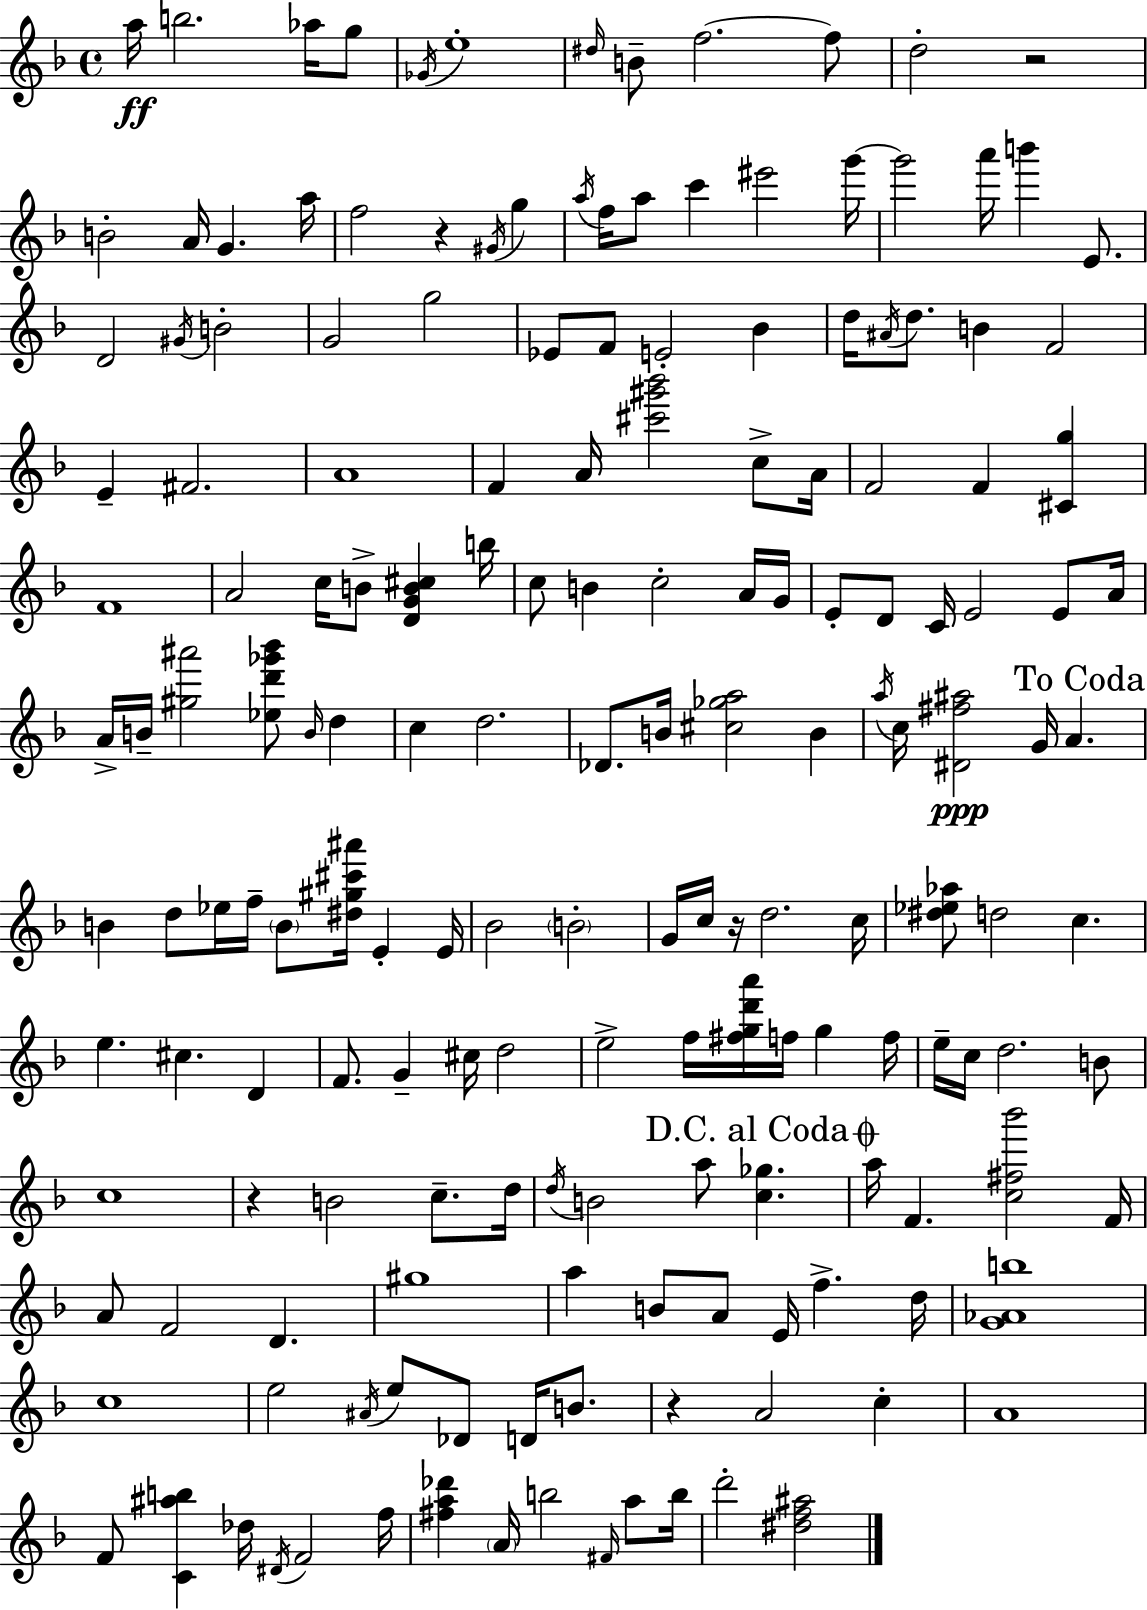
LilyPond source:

{
  \clef treble
  \time 4/4
  \defaultTimeSignature
  \key f \major
  a''16\ff b''2. aes''16 g''8 | \acciaccatura { ges'16 } e''1-. | \grace { dis''16 } b'8-- f''2.~ f''8 | d''2-. r2 | \break b'2-. a'16 g'4. a''16 | f''2 r4 \acciaccatura { gis'16 } g''4 | \acciaccatura { a''16 } f''16 a''8 c'''4 eis'''2 g'''16~ | g'''2 a'''16 b'''4 e'8. | \break d'2 \acciaccatura { gis'16 } b'2-. | g'2 g''2 | ees'8 f'8 e'2-. bes'4 | d''16 \acciaccatura { ais'16 } d''8. b'4 f'2 | \break e'4-- fis'2. | a'1 | f'4 a'16 <cis''' gis''' bes'''>2 c''8-> a'16 | f'2 f'4 <cis' g''>4 | \break f'1 | a'2 c''16 b'8-> <d' g' b' cis''>4 b''16 | c''8 b'4 c''2-. a'16 g'16 | e'8-. d'8 c'16 e'2 e'8 a'16 | \break a'16-> b'16-- <gis'' ais'''>2 <ees'' d''' ges''' bes'''>8 \grace { b'16 } d''4 | c''4 d''2. | des'8. b'16 <cis'' ges'' a''>2 b'4 | \acciaccatura { a''16 } c''16 <dis' fis'' ais''>2\ppp g'16 a'4. | \break \once \override Score.RehearsalMark.break-visibility = #begin-of-line-invisible \once \override Score.RehearsalMark.self-alignment-X = #RIGHT \mark "To Coda" b'4 d''8 ees''16 f''16-- \parenthesize b'8 <dis'' gis'' cis''' ais'''>16 e'4-. e'16 | bes'2 \parenthesize b'2-. | g'16 c''16 r16 d''2. c''16 | <dis'' ees'' aes''>8 d''2 c''4. | \break e''4. cis''4. d'4 | f'8. g'4-- cis''16 d''2 | e''2-> f''16 <fis'' g'' d''' a'''>16 f''16 g''4 f''16 | e''16-- c''16 d''2. b'8 | \break c''1 | r4 b'2 c''8.-- d''16 | \acciaccatura { d''16 } b'2 a''8 <c'' ges''>4. | \once \override Score.RehearsalMark.break-visibility = #begin-of-line-invisible \once \override Score.RehearsalMark.self-alignment-X = #RIGHT \mark "D.C. al Coda" <>^\markup { \musicglyph "scripts.coda" } a''16 f'4. <c'' fis'' bes'''>2 f'16 | \break a'8 f'2 d'4. | gis''1 | a''4 b'8 a'8 e'16 f''4.-> d''16 | <g' aes' b''>1 | \break c''1 | e''2 \acciaccatura { ais'16 } e''8 des'8 d'16 b'8. | r4 a'2 c''4-. | a'1 | \break f'8 <c' ais'' b''>4 des''16 \acciaccatura { dis'16 } f'2 f''16 | <fis'' a'' des'''>4 \parenthesize a'16 b''2 \grace { fis'16 } a''8 b''16 | d'''2-. <dis'' f'' ais''>2 | \bar "|."
}